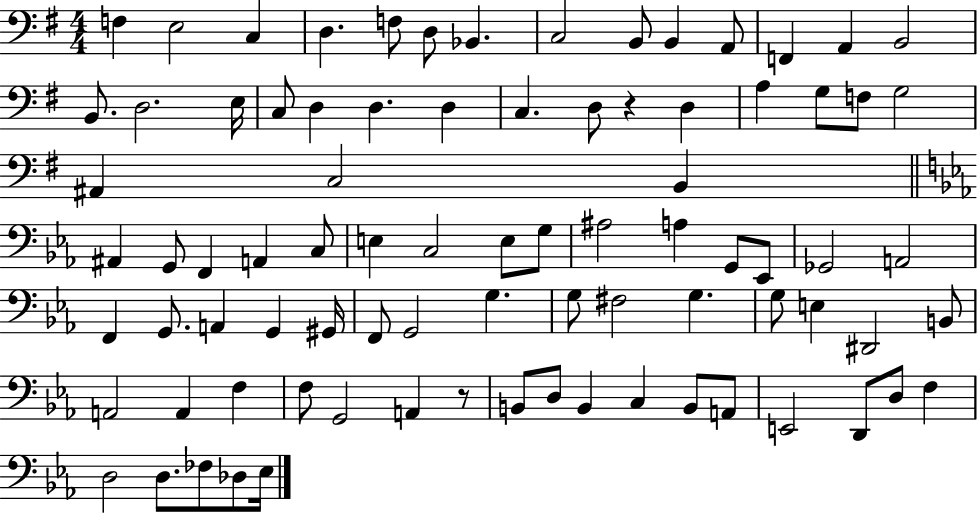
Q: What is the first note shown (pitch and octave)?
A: F3